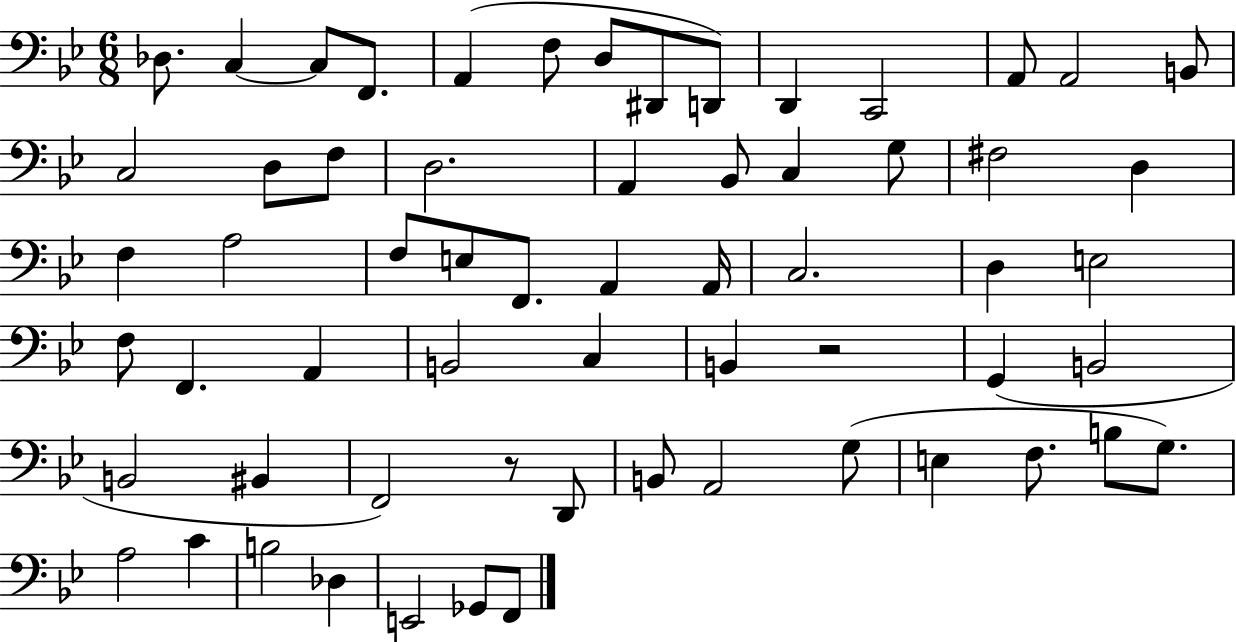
Db3/e. C3/q C3/e F2/e. A2/q F3/e D3/e D#2/e D2/e D2/q C2/h A2/e A2/h B2/e C3/h D3/e F3/e D3/h. A2/q Bb2/e C3/q G3/e F#3/h D3/q F3/q A3/h F3/e E3/e F2/e. A2/q A2/s C3/h. D3/q E3/h F3/e F2/q. A2/q B2/h C3/q B2/q R/h G2/q B2/h B2/h B#2/q F2/h R/e D2/e B2/e A2/h G3/e E3/q F3/e. B3/e G3/e. A3/h C4/q B3/h Db3/q E2/h Gb2/e F2/e